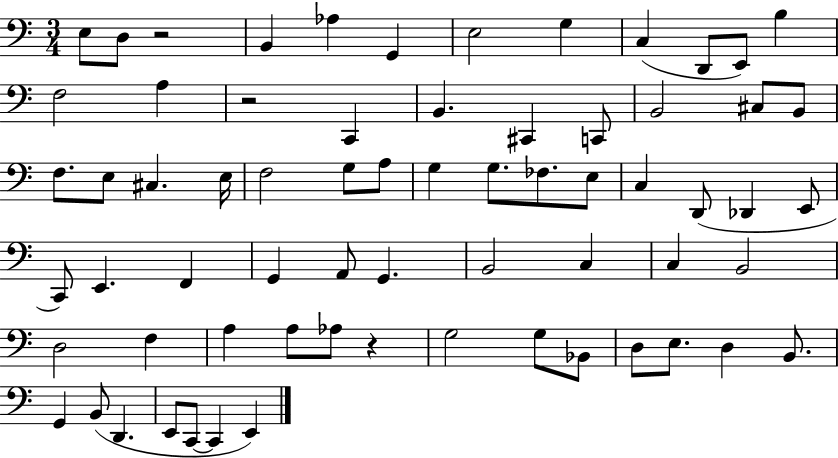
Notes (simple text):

E3/e D3/e R/h B2/q Ab3/q G2/q E3/h G3/q C3/q D2/e E2/e B3/q F3/h A3/q R/h C2/q B2/q. C#2/q C2/e B2/h C#3/e B2/e F3/e. E3/e C#3/q. E3/s F3/h G3/e A3/e G3/q G3/e. Fb3/e. E3/e C3/q D2/e Db2/q E2/e C2/e E2/q. F2/q G2/q A2/e G2/q. B2/h C3/q C3/q B2/h D3/h F3/q A3/q A3/e Ab3/e R/q G3/h G3/e Bb2/e D3/e E3/e. D3/q B2/e. G2/q B2/e D2/q. E2/e C2/e C2/q E2/q